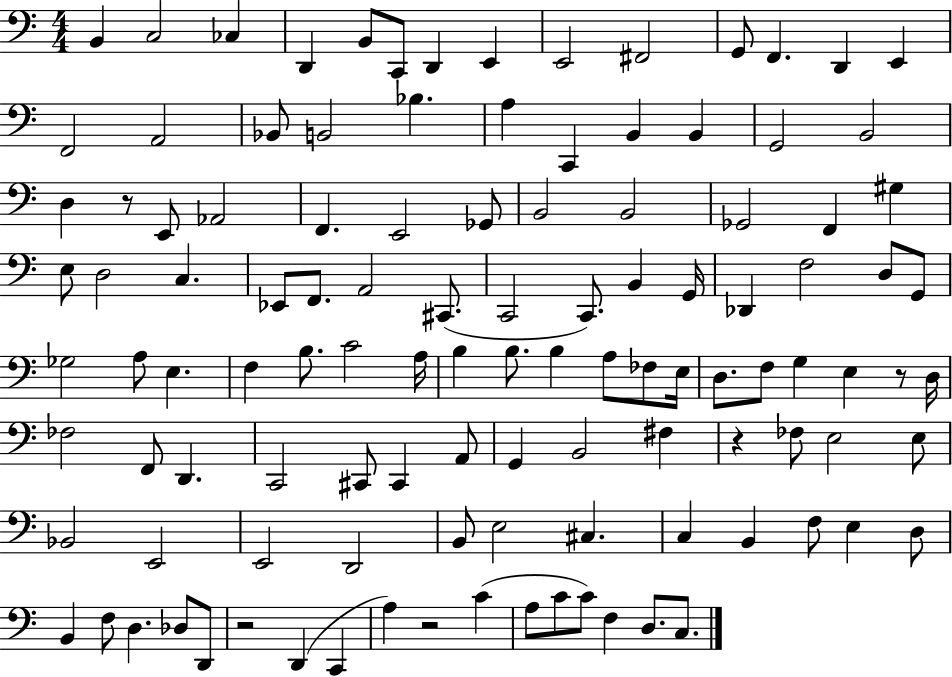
{
  \clef bass
  \numericTimeSignature
  \time 4/4
  \key c \major
  b,4 c2 ces4 | d,4 b,8 c,8 d,4 e,4 | e,2 fis,2 | g,8 f,4. d,4 e,4 | \break f,2 a,2 | bes,8 b,2 bes4. | a4 c,4 b,4 b,4 | g,2 b,2 | \break d4 r8 e,8 aes,2 | f,4. e,2 ges,8 | b,2 b,2 | ges,2 f,4 gis4 | \break e8 d2 c4. | ees,8 f,8. a,2 cis,8.( | c,2 c,8.) b,4 g,16 | des,4 f2 d8 g,8 | \break ges2 a8 e4. | f4 b8. c'2 a16 | b4 b8. b4 a8 fes8 e16 | d8. f8 g4 e4 r8 d16 | \break fes2 f,8 d,4. | c,2 cis,8 cis,4 a,8 | g,4 b,2 fis4 | r4 fes8 e2 e8 | \break bes,2 e,2 | e,2 d,2 | b,8 e2 cis4. | c4 b,4 f8 e4 d8 | \break b,4 f8 d4. des8 d,8 | r2 d,4( c,4 | a4) r2 c'4( | a8 c'8 c'8) f4 d8. c8. | \break \bar "|."
}